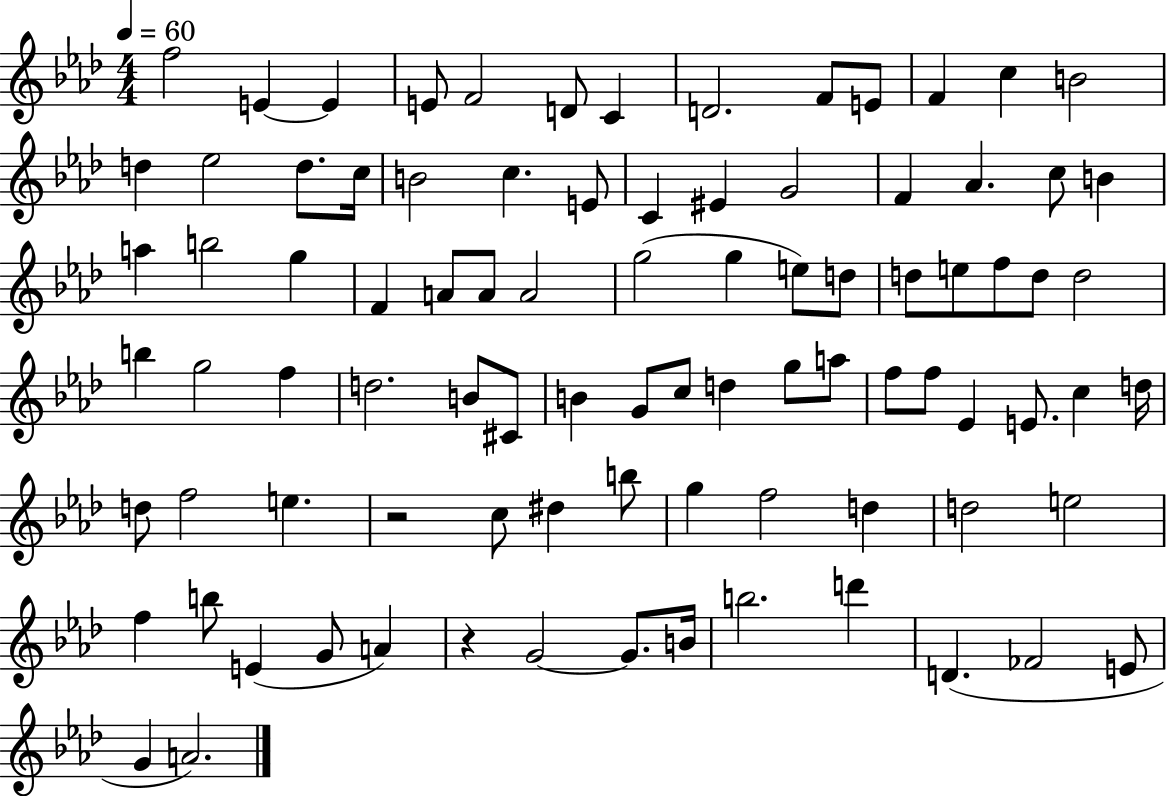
{
  \clef treble
  \numericTimeSignature
  \time 4/4
  \key aes \major
  \tempo 4 = 60
  f''2 e'4~ e'4 | e'8 f'2 d'8 c'4 | d'2. f'8 e'8 | f'4 c''4 b'2 | \break d''4 ees''2 d''8. c''16 | b'2 c''4. e'8 | c'4 eis'4 g'2 | f'4 aes'4. c''8 b'4 | \break a''4 b''2 g''4 | f'4 a'8 a'8 a'2 | g''2( g''4 e''8) d''8 | d''8 e''8 f''8 d''8 d''2 | \break b''4 g''2 f''4 | d''2. b'8 cis'8 | b'4 g'8 c''8 d''4 g''8 a''8 | f''8 f''8 ees'4 e'8. c''4 d''16 | \break d''8 f''2 e''4. | r2 c''8 dis''4 b''8 | g''4 f''2 d''4 | d''2 e''2 | \break f''4 b''8 e'4( g'8 a'4) | r4 g'2~ g'8. b'16 | b''2. d'''4 | d'4.( fes'2 e'8 | \break g'4 a'2.) | \bar "|."
}